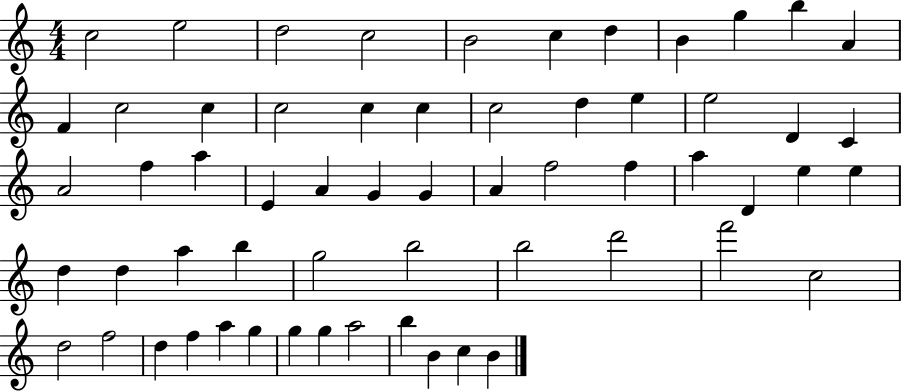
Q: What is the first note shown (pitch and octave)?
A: C5